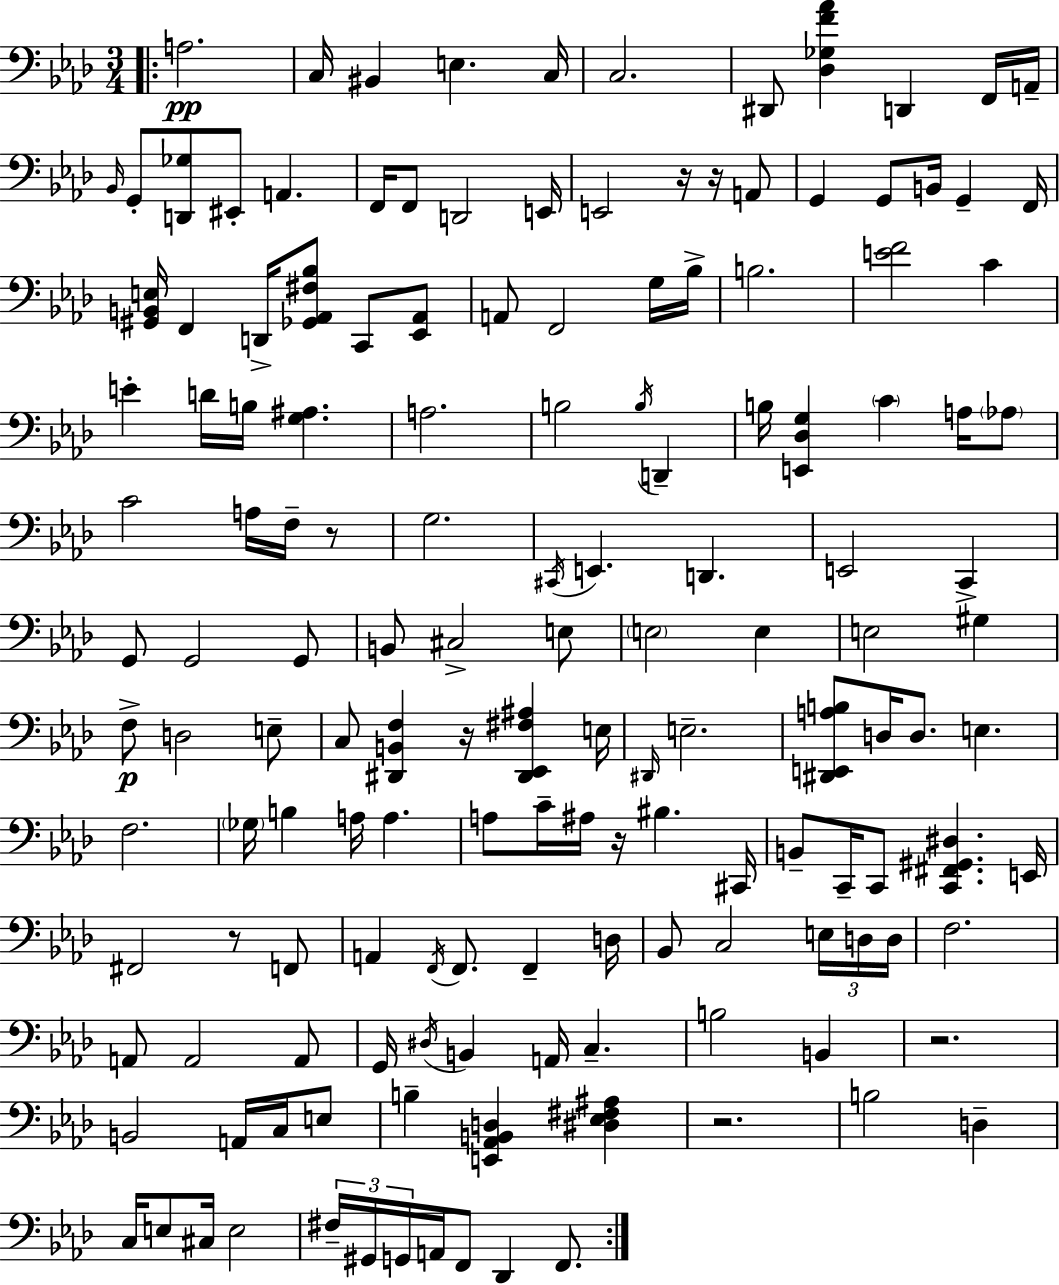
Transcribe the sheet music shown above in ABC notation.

X:1
T:
M:3/4
L:1/8
K:Ab clef=bass
|: !pp!=A,6 | C,/2 ^B,,2 =E,3 C,/2 | C,6 | ^D,, [_D,_G,FA]2 =D,,2 F,,/2 !tenuto!=A,,/2 |
{B,,/2} .G,, [=D,,_G,] .^E,, =A,,3 | F,,/2 F,, =D,,4 =E,,/2 | =E,,4 z/2 z/2 =A,, | G,,2 G,, =B,,/2 !tenuto!G,,2 F,,/2 |
[^G,,=B,,=E,]/2 F,,2 !accent!=D,,/2 [_G,,A,,^F,_B,] C,, [_E,,A,,] | =A,, F,,4 G,/2 !accent!B,/2 | =B,6 | [=EF]4 C2 |
.=E2 =D/2 =B,/2 [G,^A,]3 | =A,6 | =B,4 {/=B,/2} !tenuto!=D,,2 | =B,/2 [=E,,D,G,]2 C2 =A,/2 _A, |
C4 =A,/2 !tenuto!F,/2 z | G,6 | {/^C,,/2} =E,,3 =D,,3 | =E,,4 !accent!C,,2 |
G,, G,,4 G,, | =B,, !accent!^C,4 =E, | =E,4 =E,2 | =E,4 ^G,2 |
!p!!accent!F, =D,4 !tenuto!=E, | C, [^D,,=B,,F,]2 z/2 [^D,,E,,^F,^A,]2 =E,/2 | {^D,,/2} !tenuto!=E,6 | [^D,,=E,,=A,=B,] =D,/2 =D,3/2 =E,3 |
F,6 | _G,/2 =B,2 =A,/2 =A,3 | =A, !tenuto!C/2 ^A,/2 z/2 ^B,3 ^C,,/2 | !tenuto!=B,, !tenuto!C,,/2 C,, [C,,^F,,^G,,^D,]3 =E,,/2 |
^F,,4 z =F,, | =A,,2 {/F,,/2} F,,3/2 !tenuto!F,,2 =D,/2 | B,, C,4 (3=E,/2 =D,/2 =D,/2 | F,6 |
=A,, =A,,4 =A,, | G,,/2 {/^D,/2} =B,,2 =A,,/2 !tenuto!C,3 | =B,4 =B,,2 | z6 |
=B,,4 =A,,/2 C,/2 =E, | !tenuto!=B,2 [=E,,A,,=B,,=D,]2 [^D,_E,^F,^A,]2 | z6 | =B,4 !tenuto!=D,2 |
C,/2 =E, ^C,/2 =E,4 | (3!tenuto!^F,/2 ^G,,/2 =G,,/2 =A,,/2 =F,, D,,2 =F,,3/2 :|